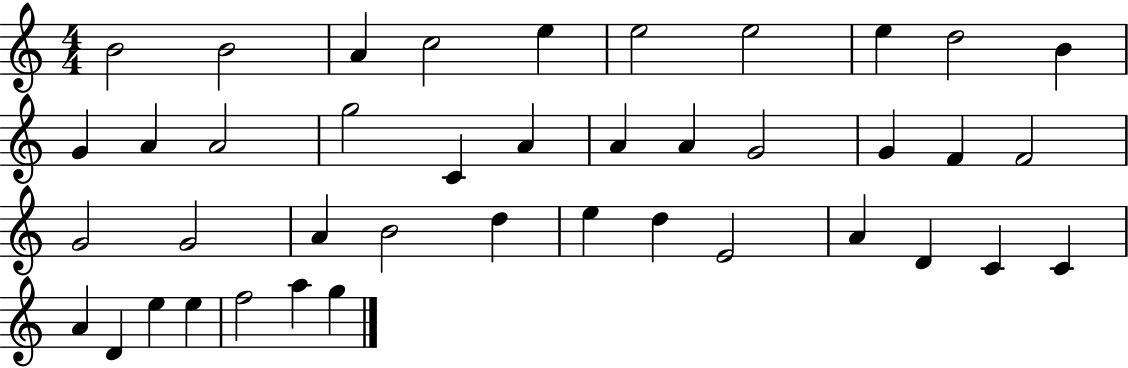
X:1
T:
M:4/4
L:1/8
K:C
B4 B4 | A2 c4 e2 | e4 e4 | e2 d4 B2 |
G2 A2 A4 | g4 C2 A2 | A2 A2 G4 | G2 F2 F4 |
G4 G4 | A2 B4 d2 | e2 d2 E4 | A2 D2 C2 C2 |
A2 D2 e2 e2 | f4 a2 g2 |]